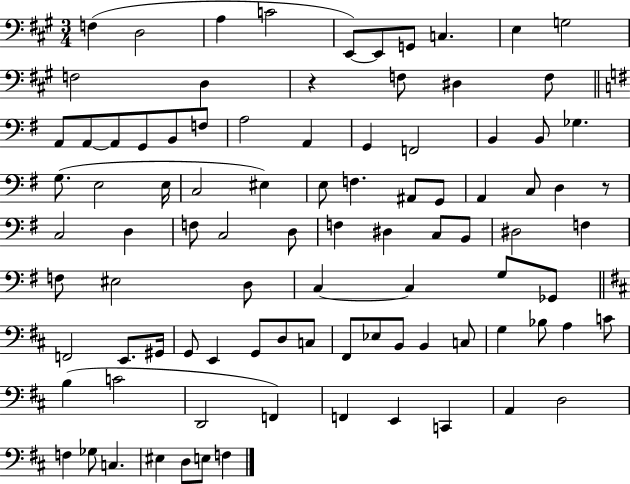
F3/q D3/h A3/q C4/h E2/e E2/e G2/e C3/q. E3/q G3/h F3/h D3/q R/q F3/e D#3/q F3/e A2/e A2/e A2/e G2/e B2/e F3/e A3/h A2/q G2/q F2/h B2/q B2/e Gb3/q. G3/e. E3/h E3/s C3/h E#3/q E3/e F3/q. A#2/e G2/e A2/q C3/e D3/q R/e C3/h D3/q F3/e C3/h D3/e F3/q D#3/q C3/e B2/e D#3/h F3/q F3/e E#3/h D3/e C3/q C3/q G3/e Gb2/e F2/h E2/e. G#2/s G2/e E2/q G2/e D3/e C3/e F#2/e Eb3/e B2/e B2/q C3/e G3/q Bb3/e A3/q C4/e B3/q C4/h D2/h F2/q F2/q E2/q C2/q A2/q D3/h F3/q Gb3/e C3/q. E#3/q D3/e E3/e F3/q